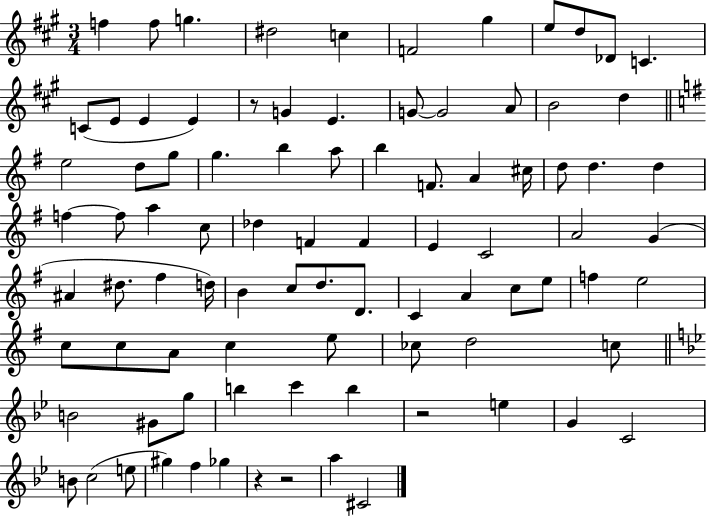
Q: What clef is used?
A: treble